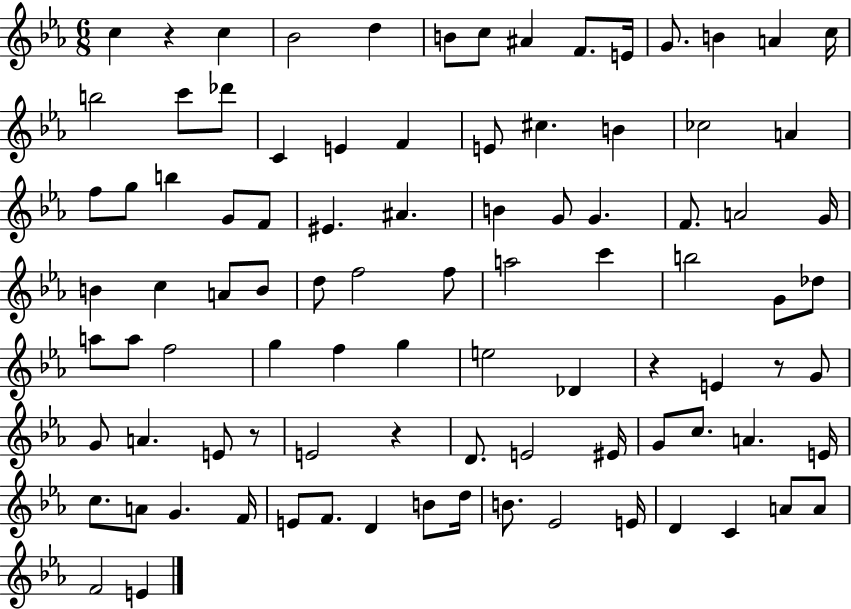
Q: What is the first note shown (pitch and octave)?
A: C5